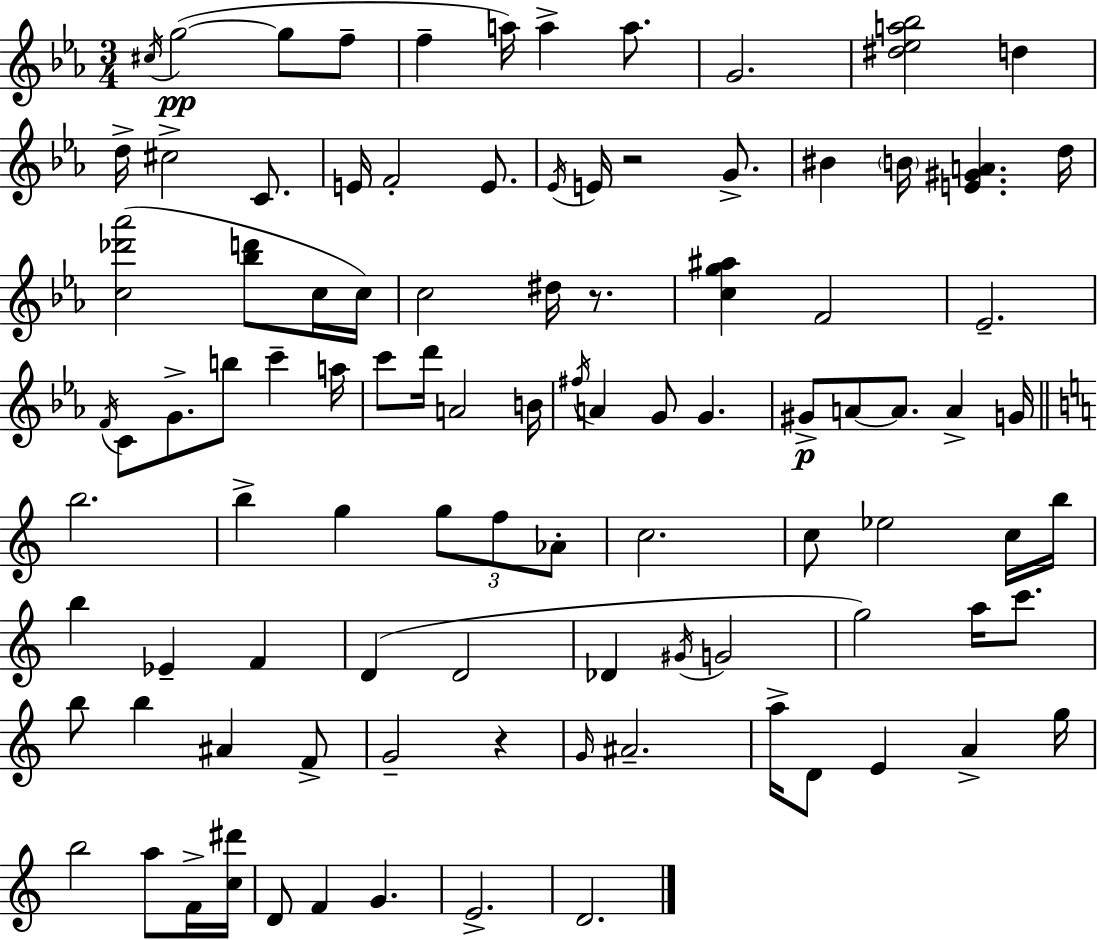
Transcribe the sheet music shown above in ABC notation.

X:1
T:
M:3/4
L:1/8
K:Eb
{/^c/2} (!pp!g4- g !tenuto!f | !tenuto!f2 =a/2) !accent!=a2 =a3/2 | G6 | [^de=ab]4 =d2 |
!accent!d/2 !accent!^c4 =C3/2 | =E/2 .F4 =E3/2 | {/E/2} =E/2 z4 !accent!G3/2 | ^B2 =B/2 [=E^G=A]3 d/2 |
([c_d'a']4 [b=d'] c/2 c/2) | c4 ^d/2 z3/2 | [cg^a]2 F4 | !tenuto!E6 |
{/F/2} C !accent!G3/2 =b !tenuto!c'2 =a/2 | c' d'/2 =A4 =B/2 | {/^f/2} =A2 G G3 | !p!!accent!^G =A- =A3/2 !accent!=A2 =G/2 ||
K:C
b6 | !accent!b2 g2 (3g f ._A | c6 | c _e4 c/2 b/2 |
b2 !tenuto!_E2 F2 | (D2 D4 | _D2 {/^G/2} =G4 | g4) a/2 c'3/2 |
b b2 ^A2 !accent!F | !tenuto!G4 z2 | {G/2} !tenuto!^A6 | !accent!a/2 D E2 !accent!A2 g/2 |
b4 a !accent!F/2 [c^d']/2 | D F2 G3 | !accent!E6 | D6 |]